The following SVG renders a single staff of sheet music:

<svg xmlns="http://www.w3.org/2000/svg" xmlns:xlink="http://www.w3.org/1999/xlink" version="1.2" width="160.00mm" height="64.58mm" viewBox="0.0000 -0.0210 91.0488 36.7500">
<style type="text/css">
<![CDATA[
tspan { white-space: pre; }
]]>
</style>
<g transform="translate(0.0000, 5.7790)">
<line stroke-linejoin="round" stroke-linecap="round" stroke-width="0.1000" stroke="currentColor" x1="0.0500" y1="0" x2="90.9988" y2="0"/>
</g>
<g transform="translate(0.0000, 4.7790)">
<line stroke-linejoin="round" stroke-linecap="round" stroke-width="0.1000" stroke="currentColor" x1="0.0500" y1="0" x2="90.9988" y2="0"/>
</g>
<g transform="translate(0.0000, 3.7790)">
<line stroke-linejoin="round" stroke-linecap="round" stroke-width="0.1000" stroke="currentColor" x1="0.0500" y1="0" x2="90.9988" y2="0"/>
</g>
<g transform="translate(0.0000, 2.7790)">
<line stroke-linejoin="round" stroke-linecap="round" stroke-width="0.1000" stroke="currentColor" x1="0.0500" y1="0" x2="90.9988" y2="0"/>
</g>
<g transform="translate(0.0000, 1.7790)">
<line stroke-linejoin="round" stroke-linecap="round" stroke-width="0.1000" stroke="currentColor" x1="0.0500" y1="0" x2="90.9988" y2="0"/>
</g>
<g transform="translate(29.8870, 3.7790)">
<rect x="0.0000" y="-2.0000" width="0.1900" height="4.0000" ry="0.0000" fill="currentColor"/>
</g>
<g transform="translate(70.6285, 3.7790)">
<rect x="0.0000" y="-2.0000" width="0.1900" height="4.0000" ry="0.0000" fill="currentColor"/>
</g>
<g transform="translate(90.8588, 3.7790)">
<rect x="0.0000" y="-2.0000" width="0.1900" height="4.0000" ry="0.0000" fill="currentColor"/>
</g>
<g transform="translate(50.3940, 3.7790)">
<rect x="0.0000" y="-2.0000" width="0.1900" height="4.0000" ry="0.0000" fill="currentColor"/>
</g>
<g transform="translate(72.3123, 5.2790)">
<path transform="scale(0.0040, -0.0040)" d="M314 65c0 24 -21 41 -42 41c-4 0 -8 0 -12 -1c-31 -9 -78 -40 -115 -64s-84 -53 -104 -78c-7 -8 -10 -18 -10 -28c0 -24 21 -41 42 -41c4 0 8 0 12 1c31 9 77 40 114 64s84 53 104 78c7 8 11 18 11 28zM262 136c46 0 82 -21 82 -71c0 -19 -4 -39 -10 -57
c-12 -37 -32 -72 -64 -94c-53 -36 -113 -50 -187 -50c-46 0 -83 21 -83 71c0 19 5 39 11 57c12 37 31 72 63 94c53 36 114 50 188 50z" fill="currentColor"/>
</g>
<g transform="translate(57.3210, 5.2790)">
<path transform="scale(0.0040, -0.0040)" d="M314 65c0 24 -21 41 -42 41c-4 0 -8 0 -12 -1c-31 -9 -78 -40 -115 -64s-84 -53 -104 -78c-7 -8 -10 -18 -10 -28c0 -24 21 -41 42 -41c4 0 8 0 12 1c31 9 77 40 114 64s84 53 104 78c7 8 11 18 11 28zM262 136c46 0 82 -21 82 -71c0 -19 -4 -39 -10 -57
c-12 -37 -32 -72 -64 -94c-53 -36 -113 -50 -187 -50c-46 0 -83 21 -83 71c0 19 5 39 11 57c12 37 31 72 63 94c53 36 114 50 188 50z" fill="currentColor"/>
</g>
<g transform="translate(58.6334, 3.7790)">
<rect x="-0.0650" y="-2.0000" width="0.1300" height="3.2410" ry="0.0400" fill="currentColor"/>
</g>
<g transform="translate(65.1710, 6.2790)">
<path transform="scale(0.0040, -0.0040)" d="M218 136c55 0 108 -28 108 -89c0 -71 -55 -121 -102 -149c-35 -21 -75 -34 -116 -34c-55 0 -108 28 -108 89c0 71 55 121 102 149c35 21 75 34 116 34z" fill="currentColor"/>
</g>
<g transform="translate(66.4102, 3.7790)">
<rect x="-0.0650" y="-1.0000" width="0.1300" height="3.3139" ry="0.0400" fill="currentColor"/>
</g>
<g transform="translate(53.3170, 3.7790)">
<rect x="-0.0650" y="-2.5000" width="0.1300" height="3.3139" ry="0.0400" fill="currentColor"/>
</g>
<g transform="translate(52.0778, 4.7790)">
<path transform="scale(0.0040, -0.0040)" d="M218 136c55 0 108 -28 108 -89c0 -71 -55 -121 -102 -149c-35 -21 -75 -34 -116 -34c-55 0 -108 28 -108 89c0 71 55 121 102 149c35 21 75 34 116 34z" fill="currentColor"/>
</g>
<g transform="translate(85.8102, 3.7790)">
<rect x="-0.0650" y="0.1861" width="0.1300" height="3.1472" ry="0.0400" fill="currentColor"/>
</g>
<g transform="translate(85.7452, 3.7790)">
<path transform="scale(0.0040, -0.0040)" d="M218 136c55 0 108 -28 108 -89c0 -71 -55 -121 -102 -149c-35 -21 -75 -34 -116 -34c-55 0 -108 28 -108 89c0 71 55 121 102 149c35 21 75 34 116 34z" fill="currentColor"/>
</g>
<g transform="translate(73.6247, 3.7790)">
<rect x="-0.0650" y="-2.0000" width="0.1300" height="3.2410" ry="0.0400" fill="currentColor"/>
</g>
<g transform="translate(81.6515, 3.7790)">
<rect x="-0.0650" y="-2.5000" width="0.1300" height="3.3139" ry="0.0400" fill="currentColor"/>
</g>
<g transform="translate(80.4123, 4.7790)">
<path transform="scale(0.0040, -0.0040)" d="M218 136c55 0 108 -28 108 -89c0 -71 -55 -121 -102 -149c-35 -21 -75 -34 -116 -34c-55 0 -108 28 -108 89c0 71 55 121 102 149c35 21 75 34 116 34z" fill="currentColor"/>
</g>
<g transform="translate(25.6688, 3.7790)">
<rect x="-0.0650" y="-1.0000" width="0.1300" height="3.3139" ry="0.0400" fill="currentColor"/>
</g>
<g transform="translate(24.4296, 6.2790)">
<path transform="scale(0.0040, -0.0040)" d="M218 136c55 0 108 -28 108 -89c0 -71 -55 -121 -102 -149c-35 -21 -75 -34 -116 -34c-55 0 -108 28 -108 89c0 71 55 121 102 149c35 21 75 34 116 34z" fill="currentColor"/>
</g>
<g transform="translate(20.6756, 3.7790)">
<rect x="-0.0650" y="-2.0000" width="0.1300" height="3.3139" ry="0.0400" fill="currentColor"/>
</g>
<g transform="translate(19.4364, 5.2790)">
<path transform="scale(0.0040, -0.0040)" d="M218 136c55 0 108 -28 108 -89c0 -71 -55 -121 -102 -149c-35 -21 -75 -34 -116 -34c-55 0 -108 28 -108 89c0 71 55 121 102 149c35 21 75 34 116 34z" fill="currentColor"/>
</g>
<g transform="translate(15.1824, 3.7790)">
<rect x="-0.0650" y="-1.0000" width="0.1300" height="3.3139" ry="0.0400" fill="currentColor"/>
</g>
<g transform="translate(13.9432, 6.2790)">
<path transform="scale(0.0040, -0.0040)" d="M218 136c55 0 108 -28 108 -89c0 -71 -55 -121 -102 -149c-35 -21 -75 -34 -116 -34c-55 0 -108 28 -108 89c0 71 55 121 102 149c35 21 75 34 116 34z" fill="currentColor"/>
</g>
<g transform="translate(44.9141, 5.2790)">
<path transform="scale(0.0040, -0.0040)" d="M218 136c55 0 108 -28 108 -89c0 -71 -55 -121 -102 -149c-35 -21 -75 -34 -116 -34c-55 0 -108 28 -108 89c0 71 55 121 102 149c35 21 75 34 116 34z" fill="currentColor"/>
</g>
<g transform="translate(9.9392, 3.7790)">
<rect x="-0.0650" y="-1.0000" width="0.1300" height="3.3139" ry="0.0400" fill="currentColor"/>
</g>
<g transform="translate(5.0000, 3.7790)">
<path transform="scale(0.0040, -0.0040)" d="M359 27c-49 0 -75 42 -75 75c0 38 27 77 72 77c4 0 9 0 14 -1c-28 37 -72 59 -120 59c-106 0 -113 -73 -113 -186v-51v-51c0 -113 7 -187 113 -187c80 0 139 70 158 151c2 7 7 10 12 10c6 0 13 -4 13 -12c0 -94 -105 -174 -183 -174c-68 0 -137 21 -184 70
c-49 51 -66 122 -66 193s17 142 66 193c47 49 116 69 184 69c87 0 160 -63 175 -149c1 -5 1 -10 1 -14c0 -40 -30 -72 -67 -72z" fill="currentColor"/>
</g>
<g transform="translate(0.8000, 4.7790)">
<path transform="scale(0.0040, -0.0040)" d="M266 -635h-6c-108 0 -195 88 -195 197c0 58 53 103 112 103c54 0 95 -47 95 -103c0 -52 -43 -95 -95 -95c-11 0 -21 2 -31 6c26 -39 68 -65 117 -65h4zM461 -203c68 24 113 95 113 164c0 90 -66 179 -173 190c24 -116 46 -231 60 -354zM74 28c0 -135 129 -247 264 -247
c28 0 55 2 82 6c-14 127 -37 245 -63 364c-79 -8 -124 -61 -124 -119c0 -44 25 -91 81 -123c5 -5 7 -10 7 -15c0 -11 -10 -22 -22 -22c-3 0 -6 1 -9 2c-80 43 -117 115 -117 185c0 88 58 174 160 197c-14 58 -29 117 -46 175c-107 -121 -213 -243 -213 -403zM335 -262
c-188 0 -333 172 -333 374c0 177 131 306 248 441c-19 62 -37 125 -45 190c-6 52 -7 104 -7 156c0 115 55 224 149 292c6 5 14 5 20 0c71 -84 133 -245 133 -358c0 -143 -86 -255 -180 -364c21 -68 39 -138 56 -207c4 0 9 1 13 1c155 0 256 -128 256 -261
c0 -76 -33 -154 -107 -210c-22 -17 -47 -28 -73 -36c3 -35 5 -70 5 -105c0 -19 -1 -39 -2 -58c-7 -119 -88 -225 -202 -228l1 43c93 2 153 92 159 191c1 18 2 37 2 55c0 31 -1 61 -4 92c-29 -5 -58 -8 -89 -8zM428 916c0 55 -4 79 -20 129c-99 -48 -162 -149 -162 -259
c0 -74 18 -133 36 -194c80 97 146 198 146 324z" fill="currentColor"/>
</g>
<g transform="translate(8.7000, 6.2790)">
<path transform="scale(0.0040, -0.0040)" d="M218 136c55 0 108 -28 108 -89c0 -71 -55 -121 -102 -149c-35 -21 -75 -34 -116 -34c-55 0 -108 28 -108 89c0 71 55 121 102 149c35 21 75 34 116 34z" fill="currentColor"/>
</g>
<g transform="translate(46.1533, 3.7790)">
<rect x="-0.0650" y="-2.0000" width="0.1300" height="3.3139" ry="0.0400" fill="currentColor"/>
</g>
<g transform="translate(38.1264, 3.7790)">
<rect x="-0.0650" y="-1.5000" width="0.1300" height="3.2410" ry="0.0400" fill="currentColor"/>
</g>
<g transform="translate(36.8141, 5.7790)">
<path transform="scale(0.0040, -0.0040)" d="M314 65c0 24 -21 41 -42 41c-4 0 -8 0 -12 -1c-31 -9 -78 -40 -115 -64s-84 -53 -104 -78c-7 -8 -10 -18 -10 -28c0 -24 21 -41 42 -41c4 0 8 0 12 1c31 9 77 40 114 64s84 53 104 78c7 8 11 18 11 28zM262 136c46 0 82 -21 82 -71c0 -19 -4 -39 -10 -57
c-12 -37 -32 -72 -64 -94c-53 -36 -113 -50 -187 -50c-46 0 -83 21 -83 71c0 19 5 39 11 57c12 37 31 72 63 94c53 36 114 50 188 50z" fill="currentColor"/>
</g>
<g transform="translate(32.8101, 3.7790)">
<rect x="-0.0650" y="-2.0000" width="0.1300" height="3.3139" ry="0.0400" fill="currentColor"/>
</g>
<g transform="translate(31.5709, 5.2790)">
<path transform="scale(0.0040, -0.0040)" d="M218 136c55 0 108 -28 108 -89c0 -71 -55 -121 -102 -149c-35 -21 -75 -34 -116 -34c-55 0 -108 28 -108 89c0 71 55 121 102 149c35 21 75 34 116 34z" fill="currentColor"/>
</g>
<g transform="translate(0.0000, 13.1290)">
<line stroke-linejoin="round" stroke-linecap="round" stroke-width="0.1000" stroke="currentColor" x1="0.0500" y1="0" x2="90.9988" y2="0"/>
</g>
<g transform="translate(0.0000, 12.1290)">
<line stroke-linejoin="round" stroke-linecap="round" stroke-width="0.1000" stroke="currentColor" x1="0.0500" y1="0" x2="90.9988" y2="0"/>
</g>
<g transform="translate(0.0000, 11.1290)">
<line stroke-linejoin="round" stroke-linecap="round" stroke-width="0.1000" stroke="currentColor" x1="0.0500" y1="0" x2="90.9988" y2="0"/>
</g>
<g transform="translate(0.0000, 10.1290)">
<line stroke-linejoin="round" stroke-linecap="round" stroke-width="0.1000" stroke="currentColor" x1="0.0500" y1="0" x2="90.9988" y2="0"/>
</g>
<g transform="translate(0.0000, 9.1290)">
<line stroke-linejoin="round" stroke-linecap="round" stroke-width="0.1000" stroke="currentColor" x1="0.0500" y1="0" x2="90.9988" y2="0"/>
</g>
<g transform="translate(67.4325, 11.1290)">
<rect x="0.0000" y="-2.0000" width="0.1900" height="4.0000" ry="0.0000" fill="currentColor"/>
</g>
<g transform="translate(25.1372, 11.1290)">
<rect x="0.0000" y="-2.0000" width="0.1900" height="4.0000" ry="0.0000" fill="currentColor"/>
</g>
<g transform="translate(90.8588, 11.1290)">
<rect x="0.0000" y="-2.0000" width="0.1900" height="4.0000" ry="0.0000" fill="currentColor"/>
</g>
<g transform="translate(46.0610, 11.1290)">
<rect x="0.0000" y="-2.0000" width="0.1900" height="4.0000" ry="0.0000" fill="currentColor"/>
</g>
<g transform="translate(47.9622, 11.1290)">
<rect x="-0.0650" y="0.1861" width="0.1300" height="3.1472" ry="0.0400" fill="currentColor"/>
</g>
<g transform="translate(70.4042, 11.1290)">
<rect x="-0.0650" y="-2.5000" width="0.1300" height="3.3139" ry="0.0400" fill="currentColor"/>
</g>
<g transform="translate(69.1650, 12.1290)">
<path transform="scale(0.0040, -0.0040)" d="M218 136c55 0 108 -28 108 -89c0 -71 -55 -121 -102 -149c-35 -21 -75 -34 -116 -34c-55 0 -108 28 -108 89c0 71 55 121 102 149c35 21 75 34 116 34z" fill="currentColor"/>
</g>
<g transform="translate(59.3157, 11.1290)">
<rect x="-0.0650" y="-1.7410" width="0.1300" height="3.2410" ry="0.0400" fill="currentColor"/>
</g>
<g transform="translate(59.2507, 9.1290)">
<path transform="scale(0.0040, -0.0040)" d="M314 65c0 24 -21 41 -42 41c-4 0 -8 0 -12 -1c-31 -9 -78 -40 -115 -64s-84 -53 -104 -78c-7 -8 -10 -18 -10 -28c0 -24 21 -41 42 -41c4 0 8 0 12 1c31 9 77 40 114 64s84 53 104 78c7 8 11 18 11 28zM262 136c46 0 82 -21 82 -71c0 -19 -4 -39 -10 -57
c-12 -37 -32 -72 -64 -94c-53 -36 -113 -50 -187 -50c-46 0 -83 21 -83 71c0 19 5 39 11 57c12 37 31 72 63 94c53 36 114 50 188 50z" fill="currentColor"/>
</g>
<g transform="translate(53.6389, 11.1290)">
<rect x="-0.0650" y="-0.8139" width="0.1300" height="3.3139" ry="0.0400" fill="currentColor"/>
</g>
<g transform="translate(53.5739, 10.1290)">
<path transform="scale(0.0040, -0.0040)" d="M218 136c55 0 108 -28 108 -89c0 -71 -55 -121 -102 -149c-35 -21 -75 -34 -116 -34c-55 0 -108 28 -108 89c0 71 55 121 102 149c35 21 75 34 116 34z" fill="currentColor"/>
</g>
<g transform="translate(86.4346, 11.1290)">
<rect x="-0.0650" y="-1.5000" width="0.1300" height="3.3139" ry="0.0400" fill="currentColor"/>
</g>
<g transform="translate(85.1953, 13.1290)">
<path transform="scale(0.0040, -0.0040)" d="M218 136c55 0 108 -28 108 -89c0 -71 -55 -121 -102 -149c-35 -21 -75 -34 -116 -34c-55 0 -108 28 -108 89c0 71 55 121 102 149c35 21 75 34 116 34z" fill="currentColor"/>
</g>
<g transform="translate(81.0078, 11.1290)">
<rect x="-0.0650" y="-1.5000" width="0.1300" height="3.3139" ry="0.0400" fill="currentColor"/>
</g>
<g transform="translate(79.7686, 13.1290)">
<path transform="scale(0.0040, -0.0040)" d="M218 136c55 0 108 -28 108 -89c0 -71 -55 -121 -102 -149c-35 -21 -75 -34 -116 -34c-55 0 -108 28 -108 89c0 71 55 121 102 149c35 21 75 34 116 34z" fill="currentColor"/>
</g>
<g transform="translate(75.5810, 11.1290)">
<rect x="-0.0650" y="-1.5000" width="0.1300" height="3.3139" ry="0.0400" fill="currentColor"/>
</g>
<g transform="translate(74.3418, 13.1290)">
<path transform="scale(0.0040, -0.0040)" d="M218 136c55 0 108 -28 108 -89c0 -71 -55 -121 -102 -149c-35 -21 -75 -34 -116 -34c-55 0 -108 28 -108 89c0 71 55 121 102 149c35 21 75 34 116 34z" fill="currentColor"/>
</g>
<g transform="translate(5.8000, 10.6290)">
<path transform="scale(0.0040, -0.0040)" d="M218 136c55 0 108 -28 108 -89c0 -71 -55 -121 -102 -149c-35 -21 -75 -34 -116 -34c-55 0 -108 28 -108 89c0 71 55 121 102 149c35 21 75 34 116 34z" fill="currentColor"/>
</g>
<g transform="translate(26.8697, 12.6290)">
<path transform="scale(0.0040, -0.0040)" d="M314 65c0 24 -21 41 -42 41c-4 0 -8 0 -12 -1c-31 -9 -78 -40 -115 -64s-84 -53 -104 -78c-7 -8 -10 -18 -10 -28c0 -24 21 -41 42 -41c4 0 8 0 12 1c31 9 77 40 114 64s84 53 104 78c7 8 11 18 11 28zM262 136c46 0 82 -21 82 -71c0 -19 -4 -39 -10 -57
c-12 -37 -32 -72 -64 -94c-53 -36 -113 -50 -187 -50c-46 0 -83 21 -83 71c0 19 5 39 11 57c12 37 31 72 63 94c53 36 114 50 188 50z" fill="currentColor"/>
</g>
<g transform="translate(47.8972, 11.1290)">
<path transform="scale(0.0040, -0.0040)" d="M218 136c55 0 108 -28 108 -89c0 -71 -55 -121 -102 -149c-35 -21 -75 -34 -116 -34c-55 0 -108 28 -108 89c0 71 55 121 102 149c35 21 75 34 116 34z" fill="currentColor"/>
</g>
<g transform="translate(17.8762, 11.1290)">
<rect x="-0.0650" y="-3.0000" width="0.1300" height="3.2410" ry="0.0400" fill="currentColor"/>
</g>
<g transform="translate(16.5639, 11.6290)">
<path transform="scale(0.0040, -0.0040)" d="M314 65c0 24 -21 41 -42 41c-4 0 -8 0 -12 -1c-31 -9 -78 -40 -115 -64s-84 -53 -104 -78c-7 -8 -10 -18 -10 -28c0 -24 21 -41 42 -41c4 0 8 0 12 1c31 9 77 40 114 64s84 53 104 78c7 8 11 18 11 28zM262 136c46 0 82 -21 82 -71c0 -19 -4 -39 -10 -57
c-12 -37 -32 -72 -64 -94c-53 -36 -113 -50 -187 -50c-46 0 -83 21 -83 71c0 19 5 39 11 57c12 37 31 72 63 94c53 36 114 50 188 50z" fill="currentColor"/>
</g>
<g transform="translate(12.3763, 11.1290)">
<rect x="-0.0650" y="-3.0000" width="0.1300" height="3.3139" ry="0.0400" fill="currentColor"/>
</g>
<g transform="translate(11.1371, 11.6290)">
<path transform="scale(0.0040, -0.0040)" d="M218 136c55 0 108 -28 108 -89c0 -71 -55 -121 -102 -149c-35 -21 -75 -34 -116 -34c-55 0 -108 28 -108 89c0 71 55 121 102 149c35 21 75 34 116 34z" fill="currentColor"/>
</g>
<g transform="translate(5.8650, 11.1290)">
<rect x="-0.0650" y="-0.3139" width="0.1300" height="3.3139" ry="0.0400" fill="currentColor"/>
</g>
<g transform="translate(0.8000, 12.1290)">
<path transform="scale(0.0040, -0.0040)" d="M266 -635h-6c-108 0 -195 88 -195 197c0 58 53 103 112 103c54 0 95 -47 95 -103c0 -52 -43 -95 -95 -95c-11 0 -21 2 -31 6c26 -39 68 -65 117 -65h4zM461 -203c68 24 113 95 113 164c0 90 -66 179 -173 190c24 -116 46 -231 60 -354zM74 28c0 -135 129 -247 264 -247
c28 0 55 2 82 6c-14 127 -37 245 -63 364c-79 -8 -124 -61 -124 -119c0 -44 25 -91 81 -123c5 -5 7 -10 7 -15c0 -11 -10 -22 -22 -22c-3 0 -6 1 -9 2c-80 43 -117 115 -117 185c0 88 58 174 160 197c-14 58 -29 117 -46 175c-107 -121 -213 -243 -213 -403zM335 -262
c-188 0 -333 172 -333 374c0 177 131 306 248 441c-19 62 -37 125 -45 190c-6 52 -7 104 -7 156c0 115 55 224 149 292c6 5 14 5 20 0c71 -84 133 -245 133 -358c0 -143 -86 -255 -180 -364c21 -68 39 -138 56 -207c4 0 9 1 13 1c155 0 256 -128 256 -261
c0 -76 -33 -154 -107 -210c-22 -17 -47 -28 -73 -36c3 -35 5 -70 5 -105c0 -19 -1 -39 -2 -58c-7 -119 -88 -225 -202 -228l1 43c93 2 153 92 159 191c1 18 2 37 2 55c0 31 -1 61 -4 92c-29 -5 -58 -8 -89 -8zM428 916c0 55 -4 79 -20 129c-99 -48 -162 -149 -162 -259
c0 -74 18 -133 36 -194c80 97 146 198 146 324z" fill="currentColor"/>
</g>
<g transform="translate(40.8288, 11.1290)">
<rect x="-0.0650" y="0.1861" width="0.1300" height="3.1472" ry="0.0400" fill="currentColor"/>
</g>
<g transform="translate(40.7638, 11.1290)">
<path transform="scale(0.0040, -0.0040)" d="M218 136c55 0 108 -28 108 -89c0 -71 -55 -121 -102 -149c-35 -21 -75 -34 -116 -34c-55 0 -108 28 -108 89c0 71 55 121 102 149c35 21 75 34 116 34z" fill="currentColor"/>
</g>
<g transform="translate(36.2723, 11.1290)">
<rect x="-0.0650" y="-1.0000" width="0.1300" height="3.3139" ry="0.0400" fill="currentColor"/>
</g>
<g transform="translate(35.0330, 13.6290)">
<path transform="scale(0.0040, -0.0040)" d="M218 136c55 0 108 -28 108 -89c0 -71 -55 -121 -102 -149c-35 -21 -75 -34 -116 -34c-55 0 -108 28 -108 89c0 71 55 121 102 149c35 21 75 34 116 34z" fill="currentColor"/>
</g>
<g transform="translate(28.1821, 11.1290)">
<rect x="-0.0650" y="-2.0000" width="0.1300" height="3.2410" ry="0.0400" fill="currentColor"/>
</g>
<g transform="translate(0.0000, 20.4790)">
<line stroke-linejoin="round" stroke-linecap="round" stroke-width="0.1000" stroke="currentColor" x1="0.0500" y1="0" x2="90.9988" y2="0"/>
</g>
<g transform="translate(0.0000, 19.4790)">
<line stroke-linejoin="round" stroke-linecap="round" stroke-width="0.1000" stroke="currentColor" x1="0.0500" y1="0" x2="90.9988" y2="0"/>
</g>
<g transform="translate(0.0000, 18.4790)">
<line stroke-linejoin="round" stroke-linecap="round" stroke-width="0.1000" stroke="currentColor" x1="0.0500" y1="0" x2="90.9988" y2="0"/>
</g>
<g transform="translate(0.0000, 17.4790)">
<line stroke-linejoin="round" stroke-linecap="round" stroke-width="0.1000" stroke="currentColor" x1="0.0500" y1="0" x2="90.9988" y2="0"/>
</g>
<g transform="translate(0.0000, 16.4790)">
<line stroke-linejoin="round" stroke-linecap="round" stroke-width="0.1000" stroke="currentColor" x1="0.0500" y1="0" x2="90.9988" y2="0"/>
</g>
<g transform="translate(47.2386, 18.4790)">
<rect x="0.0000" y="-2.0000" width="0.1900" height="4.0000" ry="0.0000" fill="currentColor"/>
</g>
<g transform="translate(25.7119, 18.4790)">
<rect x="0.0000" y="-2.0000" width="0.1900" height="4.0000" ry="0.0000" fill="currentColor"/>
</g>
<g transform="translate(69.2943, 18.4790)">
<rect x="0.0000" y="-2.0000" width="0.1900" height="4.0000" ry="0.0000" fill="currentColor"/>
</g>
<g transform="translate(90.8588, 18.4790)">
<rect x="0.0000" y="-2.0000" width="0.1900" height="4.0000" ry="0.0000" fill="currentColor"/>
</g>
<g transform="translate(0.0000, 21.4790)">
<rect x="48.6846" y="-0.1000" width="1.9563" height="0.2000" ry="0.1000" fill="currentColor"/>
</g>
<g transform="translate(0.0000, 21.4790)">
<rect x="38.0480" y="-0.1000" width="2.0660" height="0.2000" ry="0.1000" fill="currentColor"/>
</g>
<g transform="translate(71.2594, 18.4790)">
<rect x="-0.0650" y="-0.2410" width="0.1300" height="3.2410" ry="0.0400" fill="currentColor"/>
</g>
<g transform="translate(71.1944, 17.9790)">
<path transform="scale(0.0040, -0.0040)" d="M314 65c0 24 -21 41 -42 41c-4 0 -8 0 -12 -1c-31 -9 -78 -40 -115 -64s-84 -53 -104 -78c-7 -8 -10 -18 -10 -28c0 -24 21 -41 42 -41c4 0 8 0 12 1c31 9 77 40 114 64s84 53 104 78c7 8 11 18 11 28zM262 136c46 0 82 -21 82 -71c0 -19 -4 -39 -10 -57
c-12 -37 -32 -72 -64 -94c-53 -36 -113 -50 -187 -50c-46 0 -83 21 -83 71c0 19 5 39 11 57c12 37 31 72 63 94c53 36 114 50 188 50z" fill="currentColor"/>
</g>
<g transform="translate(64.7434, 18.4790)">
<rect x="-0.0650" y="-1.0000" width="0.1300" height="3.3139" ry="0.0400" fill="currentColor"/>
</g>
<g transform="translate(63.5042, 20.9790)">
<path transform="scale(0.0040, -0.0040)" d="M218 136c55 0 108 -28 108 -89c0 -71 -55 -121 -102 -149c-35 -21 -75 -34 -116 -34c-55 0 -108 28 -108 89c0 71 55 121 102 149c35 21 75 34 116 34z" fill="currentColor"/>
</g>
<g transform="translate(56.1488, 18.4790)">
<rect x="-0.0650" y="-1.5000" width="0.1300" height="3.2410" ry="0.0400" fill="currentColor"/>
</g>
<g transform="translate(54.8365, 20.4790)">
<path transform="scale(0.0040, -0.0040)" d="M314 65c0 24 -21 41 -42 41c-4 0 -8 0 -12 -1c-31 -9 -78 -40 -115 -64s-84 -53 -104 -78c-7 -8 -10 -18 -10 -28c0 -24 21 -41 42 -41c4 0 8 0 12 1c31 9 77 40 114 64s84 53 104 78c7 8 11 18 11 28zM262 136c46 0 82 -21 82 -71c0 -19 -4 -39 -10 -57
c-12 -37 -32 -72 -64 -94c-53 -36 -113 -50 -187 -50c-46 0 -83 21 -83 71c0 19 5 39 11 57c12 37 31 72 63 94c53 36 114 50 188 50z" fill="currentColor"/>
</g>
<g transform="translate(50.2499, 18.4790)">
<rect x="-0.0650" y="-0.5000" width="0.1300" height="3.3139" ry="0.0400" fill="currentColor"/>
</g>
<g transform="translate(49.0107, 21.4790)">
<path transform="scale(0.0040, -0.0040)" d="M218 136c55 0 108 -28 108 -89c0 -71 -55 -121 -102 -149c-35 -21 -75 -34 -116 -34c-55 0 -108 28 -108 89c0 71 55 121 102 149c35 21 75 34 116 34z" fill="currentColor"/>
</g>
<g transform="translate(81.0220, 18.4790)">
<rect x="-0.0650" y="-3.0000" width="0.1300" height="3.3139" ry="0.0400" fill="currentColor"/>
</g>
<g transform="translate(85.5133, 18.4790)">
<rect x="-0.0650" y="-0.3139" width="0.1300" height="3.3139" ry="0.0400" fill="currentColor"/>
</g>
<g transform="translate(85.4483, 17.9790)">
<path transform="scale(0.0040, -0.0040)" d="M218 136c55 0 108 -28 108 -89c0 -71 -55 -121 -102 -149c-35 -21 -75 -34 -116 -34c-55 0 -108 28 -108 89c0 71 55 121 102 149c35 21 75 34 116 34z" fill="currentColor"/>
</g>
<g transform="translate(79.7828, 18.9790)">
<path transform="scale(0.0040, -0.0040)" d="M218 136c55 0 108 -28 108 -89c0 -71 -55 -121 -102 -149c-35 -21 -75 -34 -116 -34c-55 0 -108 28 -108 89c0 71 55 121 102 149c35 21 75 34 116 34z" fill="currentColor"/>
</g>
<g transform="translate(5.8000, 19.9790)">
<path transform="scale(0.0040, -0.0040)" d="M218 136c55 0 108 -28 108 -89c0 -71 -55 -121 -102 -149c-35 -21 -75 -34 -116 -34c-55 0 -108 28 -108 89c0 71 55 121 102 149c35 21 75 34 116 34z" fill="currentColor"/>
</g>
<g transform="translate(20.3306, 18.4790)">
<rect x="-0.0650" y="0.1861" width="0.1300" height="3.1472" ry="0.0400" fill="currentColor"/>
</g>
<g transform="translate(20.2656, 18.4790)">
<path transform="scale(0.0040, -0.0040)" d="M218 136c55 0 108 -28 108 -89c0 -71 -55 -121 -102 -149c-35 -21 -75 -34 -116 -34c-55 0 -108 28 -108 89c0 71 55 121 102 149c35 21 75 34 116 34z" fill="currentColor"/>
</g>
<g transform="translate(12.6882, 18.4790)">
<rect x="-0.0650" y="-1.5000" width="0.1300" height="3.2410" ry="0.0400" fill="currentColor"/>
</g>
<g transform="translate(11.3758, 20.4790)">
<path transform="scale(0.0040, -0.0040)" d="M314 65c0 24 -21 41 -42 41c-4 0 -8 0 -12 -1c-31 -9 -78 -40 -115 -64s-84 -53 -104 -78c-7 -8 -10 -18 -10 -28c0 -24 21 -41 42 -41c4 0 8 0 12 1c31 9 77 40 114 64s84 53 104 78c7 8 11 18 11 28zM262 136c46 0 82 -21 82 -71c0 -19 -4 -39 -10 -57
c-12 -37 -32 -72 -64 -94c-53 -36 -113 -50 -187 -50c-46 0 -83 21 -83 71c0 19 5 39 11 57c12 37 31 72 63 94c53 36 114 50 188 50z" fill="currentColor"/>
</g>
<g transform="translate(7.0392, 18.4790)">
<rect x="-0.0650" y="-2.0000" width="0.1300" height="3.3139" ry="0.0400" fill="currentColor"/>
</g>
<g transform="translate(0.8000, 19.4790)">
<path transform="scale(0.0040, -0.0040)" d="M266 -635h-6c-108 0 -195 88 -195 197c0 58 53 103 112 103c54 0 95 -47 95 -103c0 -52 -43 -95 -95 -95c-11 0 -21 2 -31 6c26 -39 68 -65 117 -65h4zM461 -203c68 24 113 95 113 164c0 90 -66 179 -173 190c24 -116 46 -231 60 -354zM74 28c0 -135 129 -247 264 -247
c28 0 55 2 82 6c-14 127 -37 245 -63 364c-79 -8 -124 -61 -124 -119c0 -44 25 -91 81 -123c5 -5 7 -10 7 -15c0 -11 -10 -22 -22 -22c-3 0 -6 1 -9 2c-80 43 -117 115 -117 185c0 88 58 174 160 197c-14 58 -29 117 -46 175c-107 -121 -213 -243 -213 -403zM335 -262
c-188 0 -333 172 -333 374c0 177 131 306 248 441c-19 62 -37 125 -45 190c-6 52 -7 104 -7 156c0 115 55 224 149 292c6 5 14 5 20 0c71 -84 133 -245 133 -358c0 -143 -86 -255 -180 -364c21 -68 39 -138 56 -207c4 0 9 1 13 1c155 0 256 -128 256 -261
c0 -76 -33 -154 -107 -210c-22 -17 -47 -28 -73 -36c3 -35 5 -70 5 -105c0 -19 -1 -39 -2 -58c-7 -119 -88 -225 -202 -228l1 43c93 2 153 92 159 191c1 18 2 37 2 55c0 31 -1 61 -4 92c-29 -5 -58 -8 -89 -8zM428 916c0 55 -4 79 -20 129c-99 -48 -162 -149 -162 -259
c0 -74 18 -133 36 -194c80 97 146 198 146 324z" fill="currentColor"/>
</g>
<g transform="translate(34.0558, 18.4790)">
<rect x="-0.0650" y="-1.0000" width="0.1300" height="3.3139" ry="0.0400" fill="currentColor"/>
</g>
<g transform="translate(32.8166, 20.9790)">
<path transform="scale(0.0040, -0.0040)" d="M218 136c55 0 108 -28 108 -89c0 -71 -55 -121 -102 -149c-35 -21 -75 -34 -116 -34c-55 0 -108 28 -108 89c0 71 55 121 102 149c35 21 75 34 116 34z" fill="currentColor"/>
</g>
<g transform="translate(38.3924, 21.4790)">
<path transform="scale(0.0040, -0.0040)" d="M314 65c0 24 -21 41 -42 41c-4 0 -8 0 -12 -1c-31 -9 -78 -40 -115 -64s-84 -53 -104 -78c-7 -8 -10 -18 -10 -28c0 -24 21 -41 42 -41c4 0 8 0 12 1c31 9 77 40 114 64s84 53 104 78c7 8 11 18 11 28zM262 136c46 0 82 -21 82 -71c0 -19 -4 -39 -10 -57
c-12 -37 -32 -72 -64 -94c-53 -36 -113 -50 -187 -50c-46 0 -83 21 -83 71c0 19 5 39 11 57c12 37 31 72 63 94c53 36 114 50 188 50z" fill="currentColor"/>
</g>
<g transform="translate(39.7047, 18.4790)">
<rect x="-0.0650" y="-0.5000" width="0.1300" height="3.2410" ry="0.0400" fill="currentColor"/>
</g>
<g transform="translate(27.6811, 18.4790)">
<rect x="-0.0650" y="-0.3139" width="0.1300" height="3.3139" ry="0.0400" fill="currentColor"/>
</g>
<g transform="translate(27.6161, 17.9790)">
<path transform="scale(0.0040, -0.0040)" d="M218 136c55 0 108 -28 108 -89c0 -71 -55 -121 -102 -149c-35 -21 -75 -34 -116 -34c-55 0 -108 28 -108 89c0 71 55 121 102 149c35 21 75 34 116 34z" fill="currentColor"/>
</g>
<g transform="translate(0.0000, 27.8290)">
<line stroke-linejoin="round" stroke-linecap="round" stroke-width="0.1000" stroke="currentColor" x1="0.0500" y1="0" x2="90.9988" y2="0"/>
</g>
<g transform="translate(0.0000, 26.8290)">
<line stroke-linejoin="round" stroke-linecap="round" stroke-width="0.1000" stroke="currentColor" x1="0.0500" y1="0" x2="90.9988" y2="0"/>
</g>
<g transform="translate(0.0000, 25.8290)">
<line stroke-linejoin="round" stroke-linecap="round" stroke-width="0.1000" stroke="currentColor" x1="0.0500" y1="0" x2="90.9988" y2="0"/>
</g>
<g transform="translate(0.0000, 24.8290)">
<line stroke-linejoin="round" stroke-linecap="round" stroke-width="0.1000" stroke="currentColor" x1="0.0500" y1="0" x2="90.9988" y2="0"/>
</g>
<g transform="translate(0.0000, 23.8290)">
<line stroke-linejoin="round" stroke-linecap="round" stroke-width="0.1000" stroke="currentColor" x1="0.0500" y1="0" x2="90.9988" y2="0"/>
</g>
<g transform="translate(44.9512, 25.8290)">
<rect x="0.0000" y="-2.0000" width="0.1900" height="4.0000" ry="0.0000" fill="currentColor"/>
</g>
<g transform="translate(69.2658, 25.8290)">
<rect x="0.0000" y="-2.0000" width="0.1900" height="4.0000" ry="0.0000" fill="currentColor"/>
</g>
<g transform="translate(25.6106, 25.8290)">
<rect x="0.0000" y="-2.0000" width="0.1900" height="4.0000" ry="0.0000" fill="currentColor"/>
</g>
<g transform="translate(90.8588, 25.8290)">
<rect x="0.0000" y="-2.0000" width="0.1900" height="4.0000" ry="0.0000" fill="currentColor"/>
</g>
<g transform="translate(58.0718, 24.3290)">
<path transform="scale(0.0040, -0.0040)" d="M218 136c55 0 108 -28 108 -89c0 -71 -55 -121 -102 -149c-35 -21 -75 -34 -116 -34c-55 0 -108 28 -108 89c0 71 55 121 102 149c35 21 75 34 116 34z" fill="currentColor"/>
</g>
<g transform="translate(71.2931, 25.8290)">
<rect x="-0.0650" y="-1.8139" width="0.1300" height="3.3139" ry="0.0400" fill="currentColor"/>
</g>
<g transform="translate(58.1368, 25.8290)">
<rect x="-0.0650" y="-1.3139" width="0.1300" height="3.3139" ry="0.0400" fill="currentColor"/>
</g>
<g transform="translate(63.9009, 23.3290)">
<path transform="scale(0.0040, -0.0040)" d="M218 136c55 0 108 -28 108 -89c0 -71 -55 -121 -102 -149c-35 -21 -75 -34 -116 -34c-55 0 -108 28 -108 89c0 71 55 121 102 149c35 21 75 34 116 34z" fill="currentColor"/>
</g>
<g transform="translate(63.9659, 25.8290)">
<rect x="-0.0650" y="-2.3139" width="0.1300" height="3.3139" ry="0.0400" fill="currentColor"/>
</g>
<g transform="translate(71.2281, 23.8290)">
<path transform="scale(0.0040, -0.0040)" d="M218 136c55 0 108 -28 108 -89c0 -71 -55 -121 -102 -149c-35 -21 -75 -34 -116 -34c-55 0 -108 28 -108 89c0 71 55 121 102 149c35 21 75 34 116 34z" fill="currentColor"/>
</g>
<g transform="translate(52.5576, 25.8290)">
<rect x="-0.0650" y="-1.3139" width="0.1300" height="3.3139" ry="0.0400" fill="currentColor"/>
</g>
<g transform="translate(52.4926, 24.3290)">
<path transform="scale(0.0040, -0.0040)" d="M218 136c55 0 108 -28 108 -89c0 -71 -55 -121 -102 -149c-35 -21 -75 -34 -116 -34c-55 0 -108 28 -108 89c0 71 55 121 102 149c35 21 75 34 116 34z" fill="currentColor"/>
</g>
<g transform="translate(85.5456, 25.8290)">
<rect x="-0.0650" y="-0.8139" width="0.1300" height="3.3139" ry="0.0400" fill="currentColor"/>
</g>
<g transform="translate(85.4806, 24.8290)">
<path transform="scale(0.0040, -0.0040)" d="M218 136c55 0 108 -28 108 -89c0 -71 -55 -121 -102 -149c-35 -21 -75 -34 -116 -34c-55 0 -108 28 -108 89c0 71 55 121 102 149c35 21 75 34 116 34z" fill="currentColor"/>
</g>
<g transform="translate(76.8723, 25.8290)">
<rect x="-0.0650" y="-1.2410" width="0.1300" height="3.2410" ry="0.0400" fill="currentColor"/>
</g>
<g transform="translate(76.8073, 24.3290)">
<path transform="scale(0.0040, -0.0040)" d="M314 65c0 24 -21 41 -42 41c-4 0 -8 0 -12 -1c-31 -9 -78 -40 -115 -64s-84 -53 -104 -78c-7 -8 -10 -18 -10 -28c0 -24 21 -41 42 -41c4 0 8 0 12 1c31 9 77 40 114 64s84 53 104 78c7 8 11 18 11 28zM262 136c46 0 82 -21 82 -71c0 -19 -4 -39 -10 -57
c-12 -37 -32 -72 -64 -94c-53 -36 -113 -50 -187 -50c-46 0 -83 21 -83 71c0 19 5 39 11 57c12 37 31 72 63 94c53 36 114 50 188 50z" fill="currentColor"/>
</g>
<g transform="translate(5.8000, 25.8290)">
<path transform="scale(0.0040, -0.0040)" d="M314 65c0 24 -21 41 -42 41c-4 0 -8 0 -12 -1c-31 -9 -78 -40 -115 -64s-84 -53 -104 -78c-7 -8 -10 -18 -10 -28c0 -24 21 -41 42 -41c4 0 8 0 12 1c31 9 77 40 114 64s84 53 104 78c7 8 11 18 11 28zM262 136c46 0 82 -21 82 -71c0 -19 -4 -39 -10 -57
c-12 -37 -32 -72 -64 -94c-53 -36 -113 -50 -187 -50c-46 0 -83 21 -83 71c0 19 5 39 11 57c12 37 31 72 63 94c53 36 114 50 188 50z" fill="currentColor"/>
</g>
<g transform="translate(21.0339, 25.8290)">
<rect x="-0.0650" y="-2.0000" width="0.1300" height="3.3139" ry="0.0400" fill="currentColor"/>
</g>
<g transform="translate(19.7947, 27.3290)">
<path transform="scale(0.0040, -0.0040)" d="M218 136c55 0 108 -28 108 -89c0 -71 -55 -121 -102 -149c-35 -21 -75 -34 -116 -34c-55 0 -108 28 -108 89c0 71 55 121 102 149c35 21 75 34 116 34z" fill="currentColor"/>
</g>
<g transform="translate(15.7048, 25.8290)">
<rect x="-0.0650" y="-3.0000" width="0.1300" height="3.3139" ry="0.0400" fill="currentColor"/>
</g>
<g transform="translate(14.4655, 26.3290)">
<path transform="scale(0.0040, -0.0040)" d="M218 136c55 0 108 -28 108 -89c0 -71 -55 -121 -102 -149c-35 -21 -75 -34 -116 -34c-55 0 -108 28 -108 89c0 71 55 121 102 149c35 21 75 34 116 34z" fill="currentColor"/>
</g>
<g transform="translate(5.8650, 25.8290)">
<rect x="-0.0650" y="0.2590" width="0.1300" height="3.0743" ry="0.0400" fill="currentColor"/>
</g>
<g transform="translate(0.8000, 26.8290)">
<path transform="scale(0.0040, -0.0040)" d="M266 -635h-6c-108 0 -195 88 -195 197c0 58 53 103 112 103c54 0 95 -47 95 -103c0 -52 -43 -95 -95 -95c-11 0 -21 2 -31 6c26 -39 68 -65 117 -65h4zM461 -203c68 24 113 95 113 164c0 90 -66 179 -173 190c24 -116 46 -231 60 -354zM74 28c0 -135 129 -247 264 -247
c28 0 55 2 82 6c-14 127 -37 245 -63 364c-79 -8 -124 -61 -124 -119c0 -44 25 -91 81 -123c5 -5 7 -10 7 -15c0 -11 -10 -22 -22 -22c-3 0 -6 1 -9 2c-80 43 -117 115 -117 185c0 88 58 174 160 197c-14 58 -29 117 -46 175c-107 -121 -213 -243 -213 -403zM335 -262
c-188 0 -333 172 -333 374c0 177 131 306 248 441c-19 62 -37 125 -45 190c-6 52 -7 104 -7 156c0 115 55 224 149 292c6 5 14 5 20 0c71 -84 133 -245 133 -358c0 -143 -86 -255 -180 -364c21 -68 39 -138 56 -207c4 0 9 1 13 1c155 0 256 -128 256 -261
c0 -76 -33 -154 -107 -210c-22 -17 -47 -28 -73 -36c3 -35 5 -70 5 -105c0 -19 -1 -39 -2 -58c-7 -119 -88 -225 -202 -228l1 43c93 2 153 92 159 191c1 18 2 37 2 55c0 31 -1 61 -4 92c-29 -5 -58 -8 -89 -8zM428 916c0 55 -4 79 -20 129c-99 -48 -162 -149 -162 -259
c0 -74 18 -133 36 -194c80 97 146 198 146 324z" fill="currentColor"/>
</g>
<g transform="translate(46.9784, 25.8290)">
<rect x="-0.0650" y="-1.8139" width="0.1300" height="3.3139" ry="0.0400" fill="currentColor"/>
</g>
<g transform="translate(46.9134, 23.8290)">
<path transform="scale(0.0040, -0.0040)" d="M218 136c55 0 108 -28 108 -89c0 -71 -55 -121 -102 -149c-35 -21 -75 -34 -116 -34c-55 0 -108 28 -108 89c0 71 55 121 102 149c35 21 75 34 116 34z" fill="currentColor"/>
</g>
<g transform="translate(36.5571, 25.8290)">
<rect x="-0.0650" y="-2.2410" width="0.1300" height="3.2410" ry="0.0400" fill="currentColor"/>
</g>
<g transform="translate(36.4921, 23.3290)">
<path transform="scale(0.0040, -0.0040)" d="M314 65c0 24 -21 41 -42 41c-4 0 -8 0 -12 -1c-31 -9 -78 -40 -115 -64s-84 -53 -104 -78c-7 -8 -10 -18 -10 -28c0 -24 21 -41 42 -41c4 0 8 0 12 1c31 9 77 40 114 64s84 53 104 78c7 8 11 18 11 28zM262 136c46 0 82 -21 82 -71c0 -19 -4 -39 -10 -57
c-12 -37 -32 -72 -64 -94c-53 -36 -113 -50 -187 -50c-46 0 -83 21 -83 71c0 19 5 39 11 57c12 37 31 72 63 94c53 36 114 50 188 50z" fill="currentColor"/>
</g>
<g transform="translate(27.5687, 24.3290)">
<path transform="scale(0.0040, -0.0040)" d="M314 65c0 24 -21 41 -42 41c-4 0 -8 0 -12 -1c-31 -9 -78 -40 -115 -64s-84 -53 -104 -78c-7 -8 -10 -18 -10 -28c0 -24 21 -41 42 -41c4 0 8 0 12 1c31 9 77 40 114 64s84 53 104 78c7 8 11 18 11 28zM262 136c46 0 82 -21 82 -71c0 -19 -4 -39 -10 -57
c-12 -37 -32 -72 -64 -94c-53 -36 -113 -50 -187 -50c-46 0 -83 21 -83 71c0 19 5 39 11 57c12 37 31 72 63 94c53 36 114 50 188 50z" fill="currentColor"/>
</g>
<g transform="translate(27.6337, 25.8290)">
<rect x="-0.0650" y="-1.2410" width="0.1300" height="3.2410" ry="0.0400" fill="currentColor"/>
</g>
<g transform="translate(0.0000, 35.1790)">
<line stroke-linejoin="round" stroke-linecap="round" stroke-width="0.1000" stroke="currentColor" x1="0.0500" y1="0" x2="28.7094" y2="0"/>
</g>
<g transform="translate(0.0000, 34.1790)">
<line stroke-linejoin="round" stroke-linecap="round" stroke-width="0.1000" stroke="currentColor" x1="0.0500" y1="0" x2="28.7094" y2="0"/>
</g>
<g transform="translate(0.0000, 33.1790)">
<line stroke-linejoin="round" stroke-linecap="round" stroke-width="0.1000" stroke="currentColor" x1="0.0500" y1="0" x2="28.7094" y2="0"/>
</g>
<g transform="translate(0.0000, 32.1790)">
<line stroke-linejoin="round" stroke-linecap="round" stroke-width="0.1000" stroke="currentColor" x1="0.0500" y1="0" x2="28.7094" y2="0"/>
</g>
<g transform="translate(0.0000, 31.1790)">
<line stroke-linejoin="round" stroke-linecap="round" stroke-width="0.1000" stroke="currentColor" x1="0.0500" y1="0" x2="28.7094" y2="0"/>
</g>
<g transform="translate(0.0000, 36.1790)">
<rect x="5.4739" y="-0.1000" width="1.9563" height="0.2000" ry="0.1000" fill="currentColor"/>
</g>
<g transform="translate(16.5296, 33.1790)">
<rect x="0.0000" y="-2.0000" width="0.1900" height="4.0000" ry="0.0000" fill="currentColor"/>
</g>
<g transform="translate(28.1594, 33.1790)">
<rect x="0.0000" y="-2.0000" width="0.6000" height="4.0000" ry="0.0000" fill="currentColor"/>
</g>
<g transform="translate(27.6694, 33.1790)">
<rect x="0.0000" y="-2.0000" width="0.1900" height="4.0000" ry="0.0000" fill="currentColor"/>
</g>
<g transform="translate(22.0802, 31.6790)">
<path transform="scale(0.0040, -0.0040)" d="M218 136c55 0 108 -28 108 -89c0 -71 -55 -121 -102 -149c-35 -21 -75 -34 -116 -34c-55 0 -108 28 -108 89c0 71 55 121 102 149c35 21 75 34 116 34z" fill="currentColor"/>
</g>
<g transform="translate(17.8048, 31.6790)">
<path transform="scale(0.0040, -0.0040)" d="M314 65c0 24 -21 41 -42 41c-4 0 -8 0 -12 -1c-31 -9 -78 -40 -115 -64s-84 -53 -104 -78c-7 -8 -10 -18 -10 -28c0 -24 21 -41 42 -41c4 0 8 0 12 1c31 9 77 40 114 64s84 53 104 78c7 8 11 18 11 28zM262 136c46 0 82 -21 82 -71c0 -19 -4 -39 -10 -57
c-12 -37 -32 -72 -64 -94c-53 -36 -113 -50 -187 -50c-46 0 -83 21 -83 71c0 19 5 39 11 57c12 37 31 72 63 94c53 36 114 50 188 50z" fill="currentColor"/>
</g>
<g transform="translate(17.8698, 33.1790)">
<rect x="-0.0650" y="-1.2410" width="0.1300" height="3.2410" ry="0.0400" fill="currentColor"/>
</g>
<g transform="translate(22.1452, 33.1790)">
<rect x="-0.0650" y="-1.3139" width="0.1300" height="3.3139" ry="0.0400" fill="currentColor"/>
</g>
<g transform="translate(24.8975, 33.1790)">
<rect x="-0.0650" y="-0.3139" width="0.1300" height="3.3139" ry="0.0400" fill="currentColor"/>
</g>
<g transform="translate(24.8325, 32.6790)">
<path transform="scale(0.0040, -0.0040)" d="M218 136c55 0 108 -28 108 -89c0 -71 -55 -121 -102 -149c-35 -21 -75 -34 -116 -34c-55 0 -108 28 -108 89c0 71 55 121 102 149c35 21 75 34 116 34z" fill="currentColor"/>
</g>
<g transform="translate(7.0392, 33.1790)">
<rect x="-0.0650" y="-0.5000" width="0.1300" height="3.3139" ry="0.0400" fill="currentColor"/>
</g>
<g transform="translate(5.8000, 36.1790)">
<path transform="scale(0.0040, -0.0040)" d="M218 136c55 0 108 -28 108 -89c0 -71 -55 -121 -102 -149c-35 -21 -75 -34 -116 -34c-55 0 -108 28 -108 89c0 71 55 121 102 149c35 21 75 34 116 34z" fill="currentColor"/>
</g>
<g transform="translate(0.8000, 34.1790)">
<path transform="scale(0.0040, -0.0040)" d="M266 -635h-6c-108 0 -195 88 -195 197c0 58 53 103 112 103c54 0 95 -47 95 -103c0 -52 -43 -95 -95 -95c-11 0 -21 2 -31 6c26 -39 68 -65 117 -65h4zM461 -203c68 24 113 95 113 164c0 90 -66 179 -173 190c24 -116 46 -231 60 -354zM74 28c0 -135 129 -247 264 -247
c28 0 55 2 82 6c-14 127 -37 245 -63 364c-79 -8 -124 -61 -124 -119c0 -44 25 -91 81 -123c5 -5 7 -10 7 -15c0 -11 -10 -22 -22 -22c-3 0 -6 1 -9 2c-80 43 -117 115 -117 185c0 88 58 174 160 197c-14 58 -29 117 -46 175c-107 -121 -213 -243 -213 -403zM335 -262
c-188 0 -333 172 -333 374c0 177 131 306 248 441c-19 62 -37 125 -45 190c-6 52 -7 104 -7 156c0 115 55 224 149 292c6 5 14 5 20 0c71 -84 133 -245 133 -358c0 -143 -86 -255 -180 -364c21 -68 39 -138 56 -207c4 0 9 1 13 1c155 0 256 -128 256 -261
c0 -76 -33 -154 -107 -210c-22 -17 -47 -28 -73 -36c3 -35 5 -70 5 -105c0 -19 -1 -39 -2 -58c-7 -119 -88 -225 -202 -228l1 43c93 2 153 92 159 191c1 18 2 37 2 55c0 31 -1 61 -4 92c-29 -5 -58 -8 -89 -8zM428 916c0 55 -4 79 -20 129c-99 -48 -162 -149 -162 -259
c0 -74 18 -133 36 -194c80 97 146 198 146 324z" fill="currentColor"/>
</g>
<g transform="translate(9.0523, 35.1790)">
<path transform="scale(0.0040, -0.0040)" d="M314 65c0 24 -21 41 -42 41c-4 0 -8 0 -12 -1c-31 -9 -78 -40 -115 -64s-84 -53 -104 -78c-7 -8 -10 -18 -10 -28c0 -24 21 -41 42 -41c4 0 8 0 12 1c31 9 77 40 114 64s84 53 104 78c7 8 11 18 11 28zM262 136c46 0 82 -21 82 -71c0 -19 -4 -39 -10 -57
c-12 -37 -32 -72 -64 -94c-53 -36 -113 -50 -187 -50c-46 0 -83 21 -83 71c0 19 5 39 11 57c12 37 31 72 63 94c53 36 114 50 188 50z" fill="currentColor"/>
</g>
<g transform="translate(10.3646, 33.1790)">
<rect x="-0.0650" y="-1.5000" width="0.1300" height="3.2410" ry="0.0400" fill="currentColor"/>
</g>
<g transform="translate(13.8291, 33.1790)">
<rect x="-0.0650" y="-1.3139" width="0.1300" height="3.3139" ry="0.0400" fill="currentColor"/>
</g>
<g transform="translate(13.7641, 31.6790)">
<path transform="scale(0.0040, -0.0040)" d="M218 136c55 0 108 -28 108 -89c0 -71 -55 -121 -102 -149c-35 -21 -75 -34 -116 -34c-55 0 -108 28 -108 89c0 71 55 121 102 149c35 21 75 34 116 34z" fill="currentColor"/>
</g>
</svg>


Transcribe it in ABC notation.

X:1
T:
M:C
L:1/8
K:C
D2 D2 F2 D2 | F2 E4 F2 | G2 F4 D2 | F4 G2 B2 |
c2 A2 A4 | F4 D2 B2 | B2 d2 f4 | G2 E2 E2 E2 |
F2 E4 B2 | c2 D2 C4 | C2 E4 D2 | c4 A2 c2 |
B4 A2 F2 | e4 g4 | f2 e2 e2 g2 | f2 e4 d2 |
C2 E4 e2 | e4 e2 c2 |]